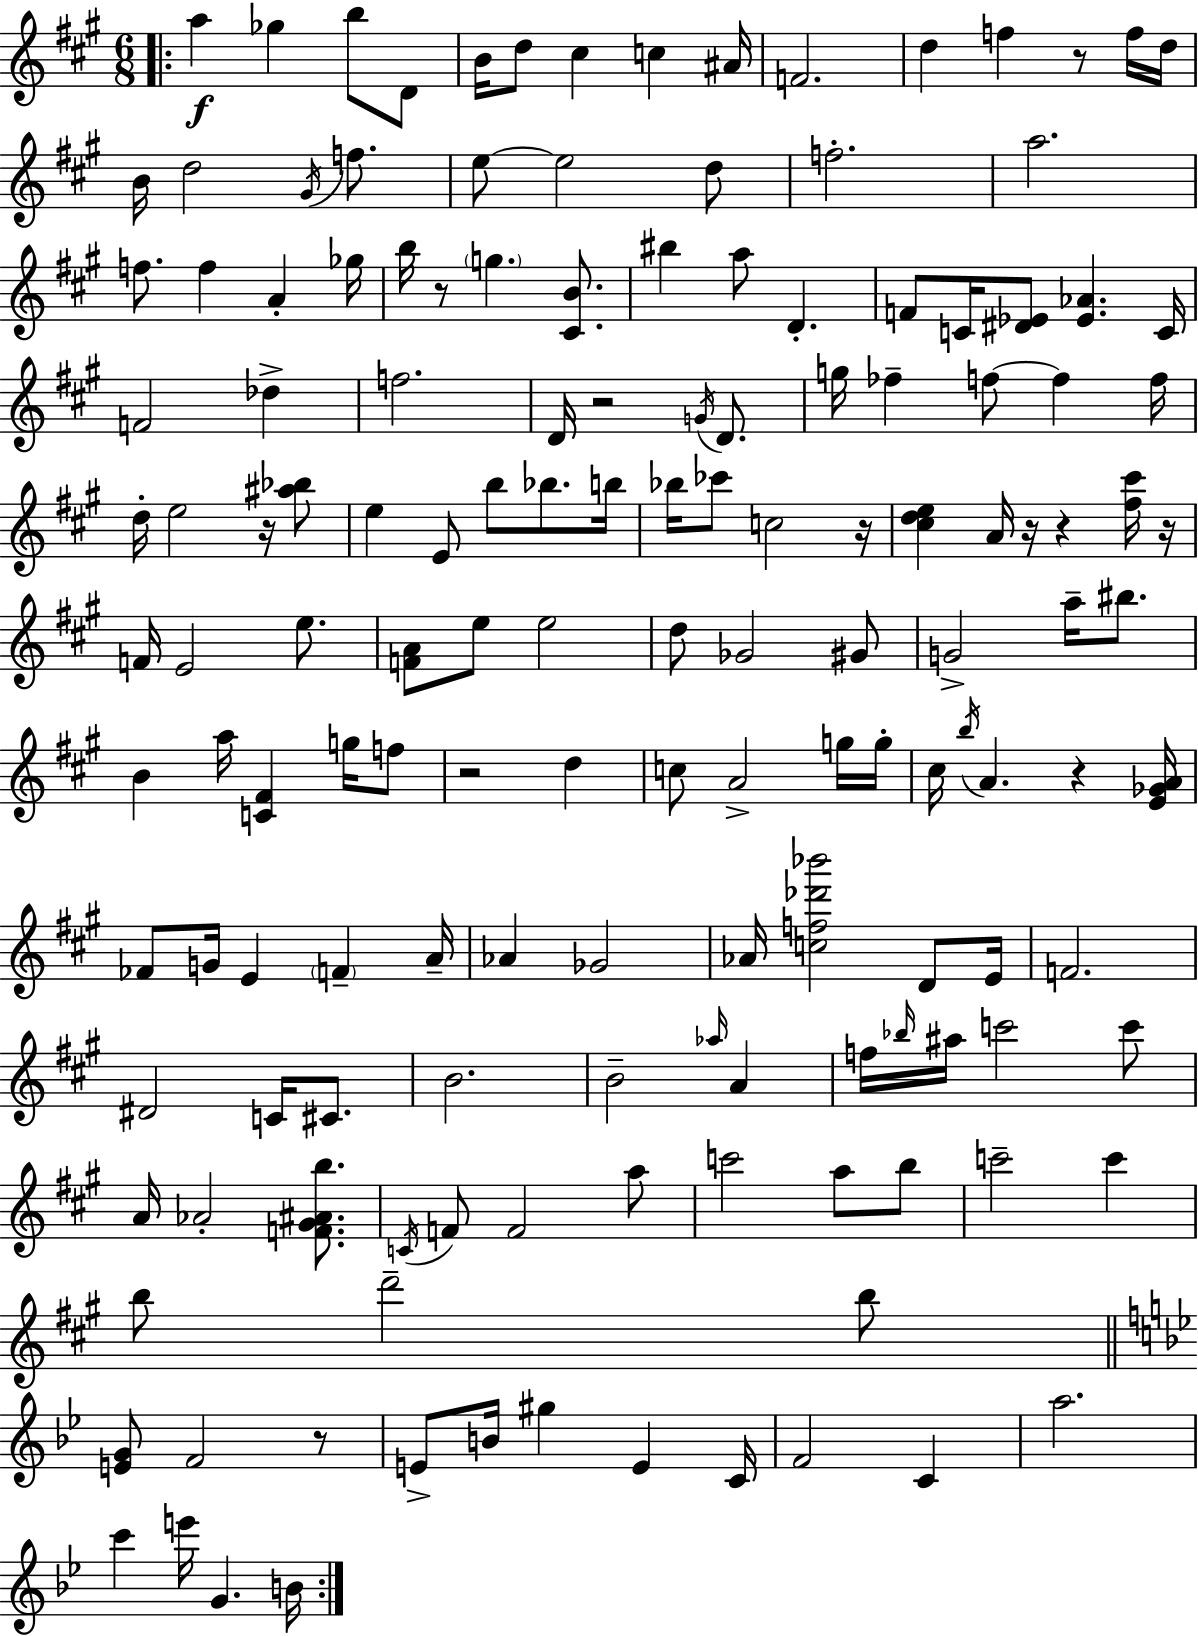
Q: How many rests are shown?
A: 11